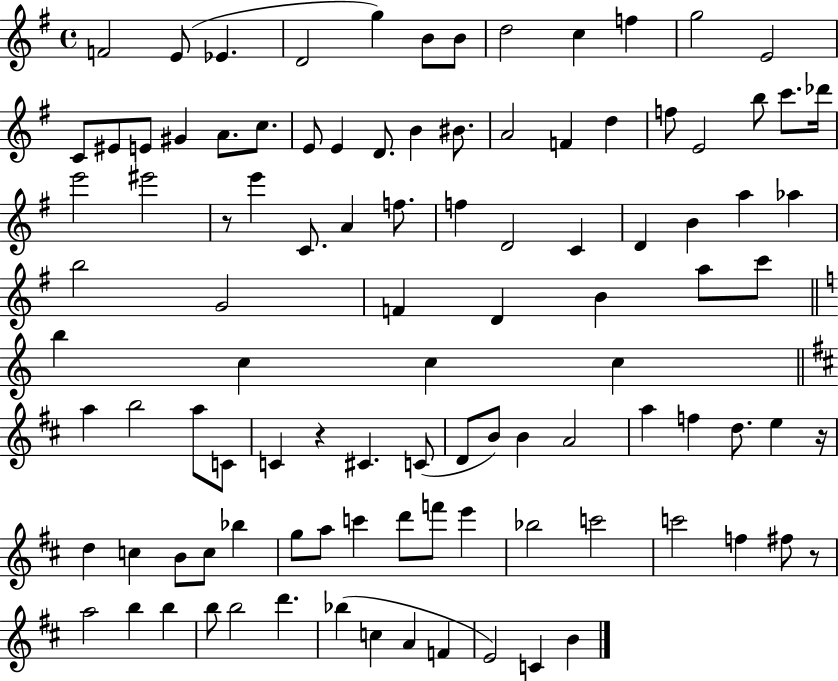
{
  \clef treble
  \time 4/4
  \defaultTimeSignature
  \key g \major
  f'2 e'8( ees'4. | d'2 g''4) b'8 b'8 | d''2 c''4 f''4 | g''2 e'2 | \break c'8 eis'8 e'8 gis'4 a'8. c''8. | e'8 e'4 d'8. b'4 bis'8. | a'2 f'4 d''4 | f''8 e'2 b''8 c'''8. des'''16 | \break e'''2 eis'''2 | r8 e'''4 c'8. a'4 f''8. | f''4 d'2 c'4 | d'4 b'4 a''4 aes''4 | \break b''2 g'2 | f'4 d'4 b'4 a''8 c'''8 | \bar "||" \break \key c \major b''4 c''4 c''4 c''4 | \bar "||" \break \key b \minor a''4 b''2 a''8 c'8 | c'4 r4 cis'4. c'8( | d'8 b'8) b'4 a'2 | a''4 f''4 d''8. e''4 r16 | \break d''4 c''4 b'8 c''8 bes''4 | g''8 a''8 c'''4 d'''8 f'''8 e'''4 | bes''2 c'''2 | c'''2 f''4 fis''8 r8 | \break a''2 b''4 b''4 | b''8 b''2 d'''4. | bes''4( c''4 a'4 f'4 | e'2) c'4 b'4 | \break \bar "|."
}